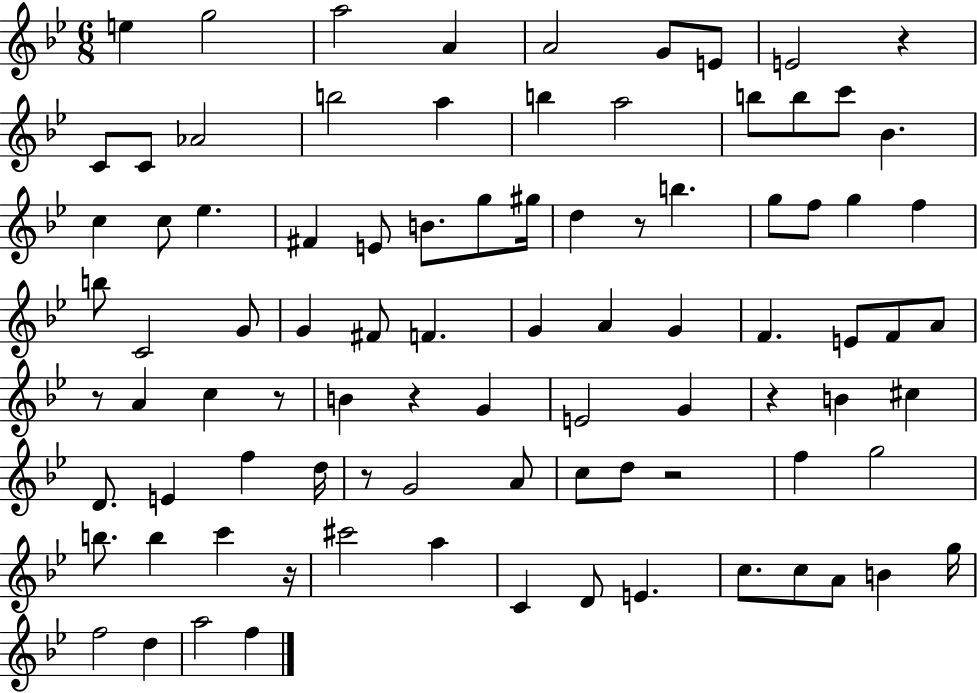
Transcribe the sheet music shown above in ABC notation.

X:1
T:
M:6/8
L:1/8
K:Bb
=e2 g4 | a4 A2 | A4 G =E | =E4 z2 |
C C _A4 | =b4 a2 | =b2 a4 | =b =b c' _B3 |
c2 c e3 | ^F2 =E =B3/2 g ^g/2 | d2 z =b3 | g f g2 f2 |
=b C4 G | G2 ^F =F3 | G2 A2 G2 | F3 =E F A |
z A2 c2 z | =B2 z2 G2 | =E4 G2 | z2 =B2 ^c2 |
D3/2 =E2 f2 d/2 | z G4 A | c d z4 | f2 g4 |
=b3/2 =b2 c'2 z/2 | ^c'4 a2 | C2 D =E3 | c3/2 c A =B2 g/2 |
f4 d2 | a4 f2 |]